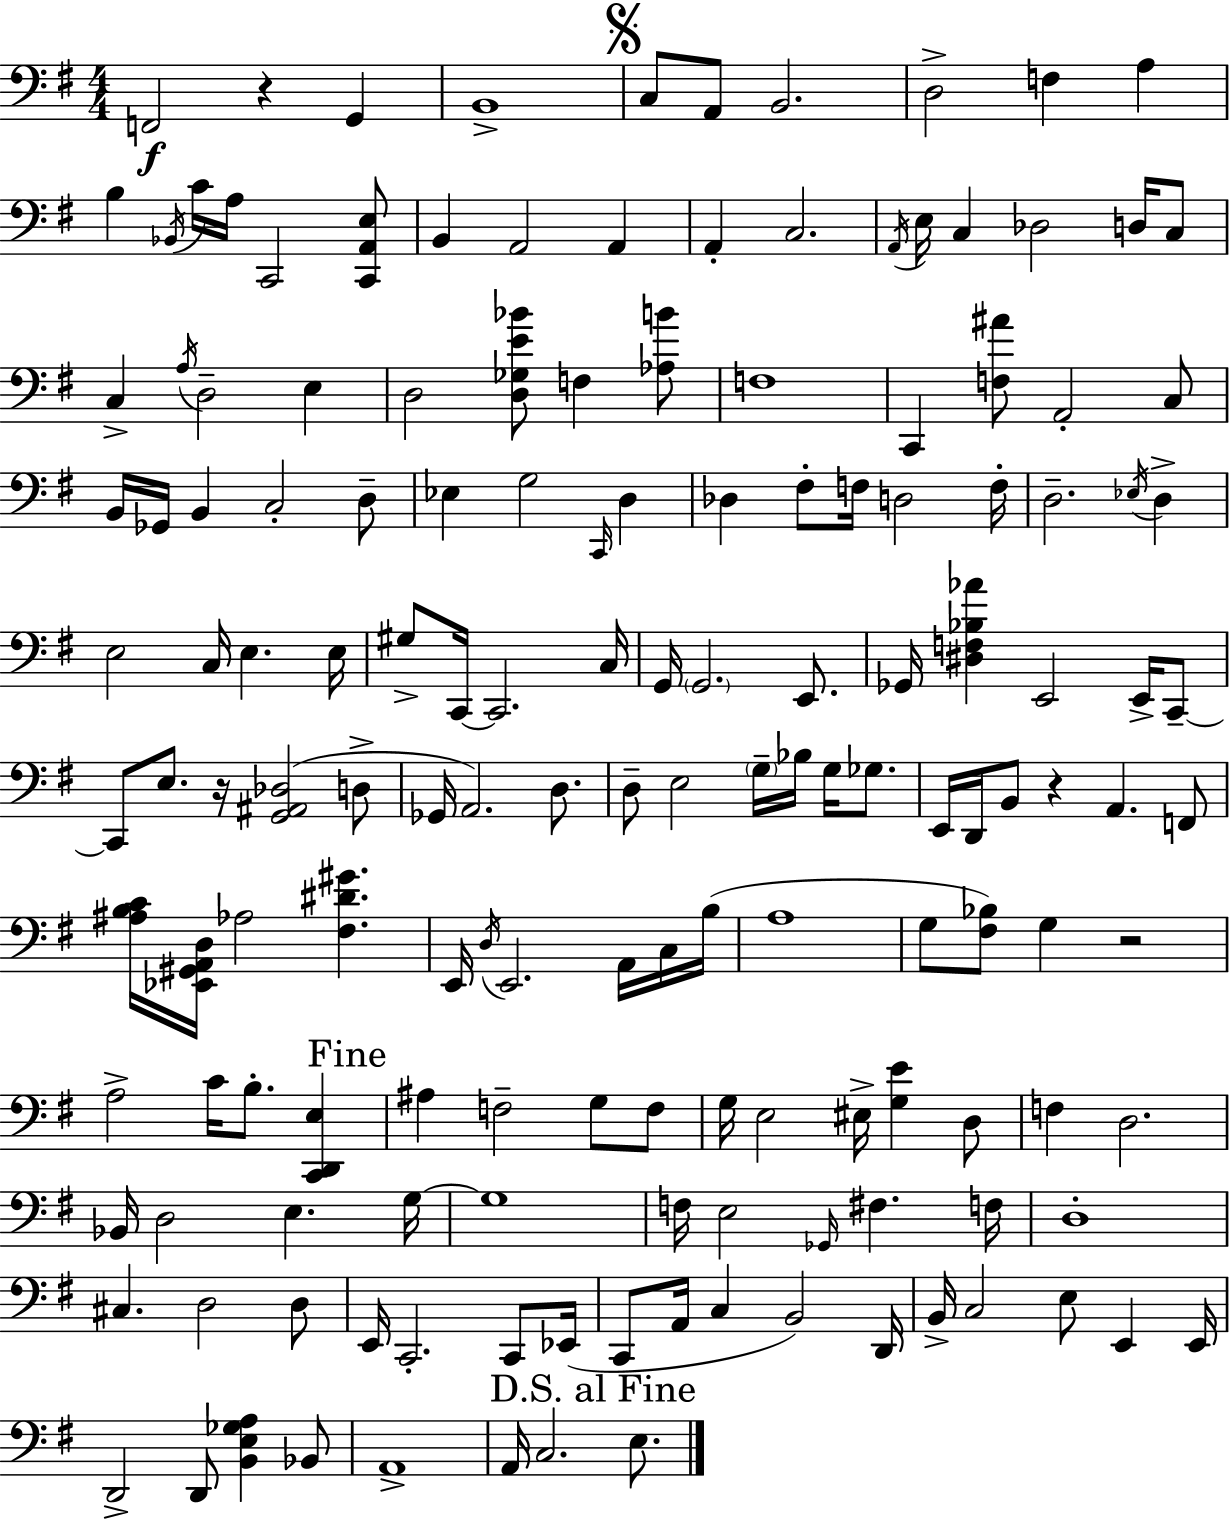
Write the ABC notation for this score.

X:1
T:
M:4/4
L:1/8
K:G clef=bass
!f!=F,,4 z2 G,,2 | !accent!B,,8 !segno!| C, A,, B,,6 | !accent!D,4 =F,2 A,2 |
B,2 {/_B,,/2} C/2 A,/2 C,,4 [C,,A,,E,] | B,,2 A,,4 A,,2 | .A,,2 C,6 | {/A,,/2} E,/2 C,2 _D,4 =D,/2 C, |
!accent!C,2 {/A,/2} !tenuto!D,4 E,2 | D,4 [D,_G,E_B] =F,2 [_A,=B] | =F,8 | C,,2 [=F,^A] .=A,,4 C, |
B,,/2 _G,,/2 B,,2 .C,4 !tenuto!D, | _E,2 G,4 {C,,/2} D,2 | _D,2 .F, =F,/2 =D,4 .=F,/2 | !tenuto!D,6 {/_E,/2} !accent!D,2 |
E,4 C,/2 E,3 E,/2 | !accent!^G, C,,/2- C,,6 C,/2 | G,,/2 G,,6 E,,3/2 | _G,,/2 [^D,=F,_B,_A]2 E,,4 !accent!E,,/2 !tenuto!C,,- |
C,, E,3/2 z/2 ([G,,^A,,_D,]4 !accent!=D, | _G,,/2 A,,6) D,3/2 | !tenuto!D, E,4 !tenuto!G,/2 _B,/2 G,/2 _G,3/2 | E,,/2 D,,/2 B,, z2 A,,3 =F,, |
[^A,B,C]/2 [_E,,^G,,=A,,D,]/2 _A,4 [F,^D^G]3 | E,,/2 {/D,/2} E,,6 A,,/2 C,/2 (B,/2 | A,8 | G, [F,_B,]) G,2 z4 |
!accent!A,4 C/2 .B,3/2 [C,,D,,E,]2 "^Fine"| ^A,2 !tenuto!=F,4 G, =F, | G,/2 E,4 !accent!^E,/2 [G,=E]2 D, | =F,2 D,6 |
_B,,/2 D,4 E,3 G,/2- | G,8 | =F,/2 E,4 {_G,,/2} ^F,3 =F,/2 | .D,8 |
^C,3 D,4 D, | E,,/2 .C,,6 C,, (_E,,/2 | C,, A,,/2 C,2 B,,4) D,,/2 | !accent!B,,/2 C,4 E, E,,2 E,,/2 |
!accent!D,,4 D,, [B,,E,_G,A,]2 _B,, | !accent!A,,8 | A,,/2 C,6 E,3/2 "^D.S. al Fine"|]